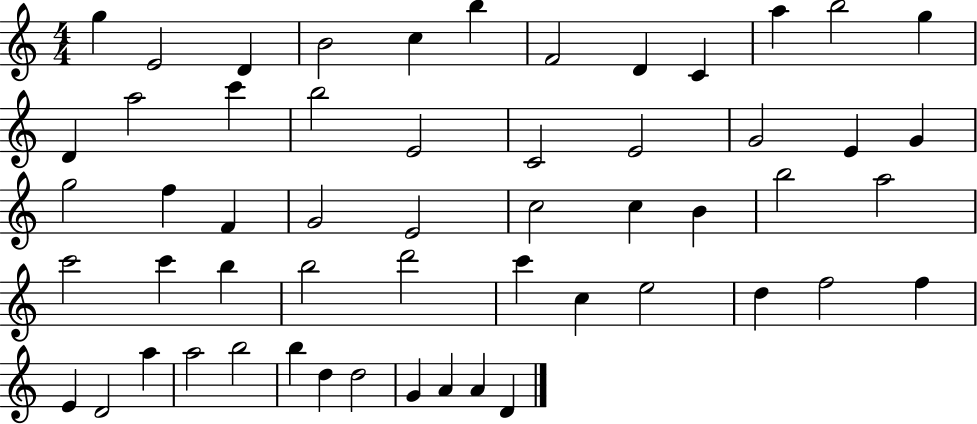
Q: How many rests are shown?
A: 0